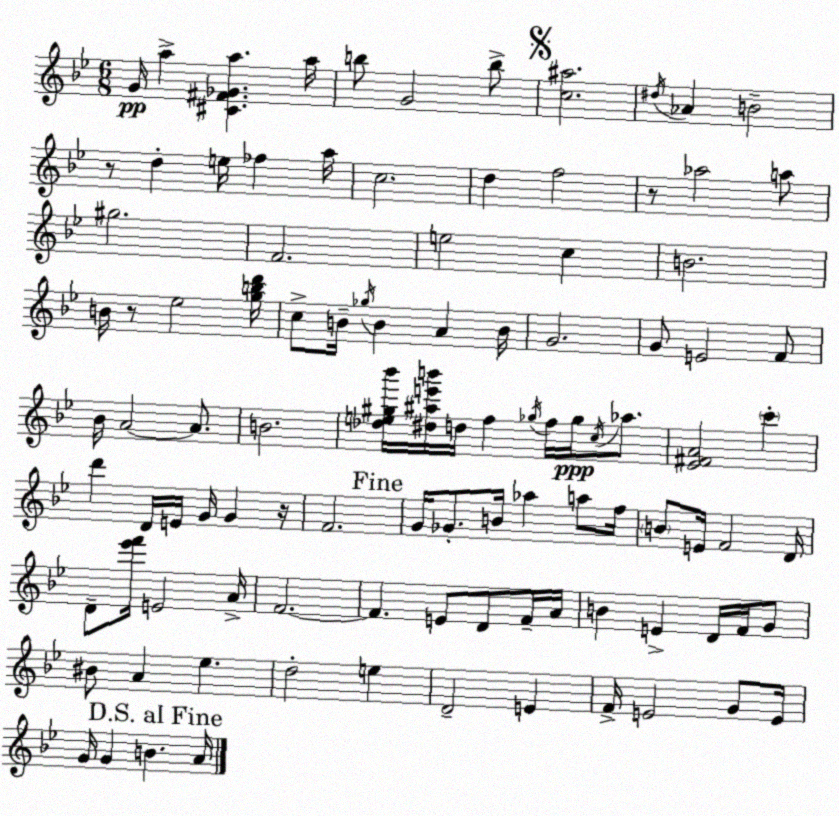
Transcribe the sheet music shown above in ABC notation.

X:1
T:
M:6/8
L:1/8
K:Gm
!pp!G/2 !accent!a2 [^C^F_Ga]3 a/2 | =b G4 !accent!=b !segno!| [c^a]6 | {/^d/2} _A2 !tenuto!=B4 |
z .d2 =e/2 _f2 a/2 | c6 | d2 f4 | z _a4 =a |
^g6 | F6 | =e4 c2 | =B6 |
=B/2 z e4 [g=bd']/2 | !accent!c !tenuto!=B/2 {/_g/2} =B2 A2 =B/2 | G6 | G =E4 F |
B/2 A4- A3/2 | =B6 | [_d=e^gb']/2 [^d^a=e'=b']/2 =d/2 f2 {/_g/2} f/2 !ppp!_g/2 {/c/2} _a3/2 | [E^FA]4 .c'2 |
d'2 D/2 =E/2 G/2 G2 z/2 | F6 "^Fine"| G/2 ._G3/2 =B/2 _a2 =a f/2 | =B =E/2 F4 D/2 |
!tenuto!D [e'f']/2 =E4 !accent!A/2 | F6- | F3 =E D !tenuto!F/2 A/2 | =B2 !accent!=E2 D/2 F/2 G |
^B A2 e3 | .d4 =e2 | !tenuto!D4 =E2 | !accent!F/2 =E4 G =E/2 |
G/2 G2 =B3 A/2 "^D.S. al Fine"|]